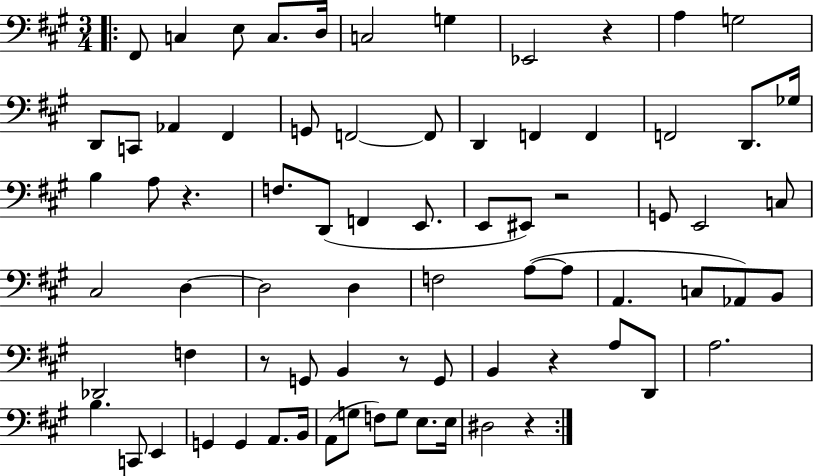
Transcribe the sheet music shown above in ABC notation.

X:1
T:
M:3/4
L:1/8
K:A clef=bass
|: F,, =C,2 E, =C,3/2 D,/2 | =C,4 =G,2 | _E,,4 z2 | A,2 =G,4 |
D,, =C,, _A,,2 F,,2 | =G,, =F,,4- =F,, | D,,2 =F,,2 =F,,2 | =F,,4 D,,3/2 _G,/2 |
B,2 A, z3 | =F,3/2 (D,, =F,,2 E,,3/2 | E,, ^E,,) z4 | =G,, E,,4 =C, |
C,4 D,2- | D,4 D,2 | =F,4 (A,- A, | A,,3 =C, _A,,) B,, |
_D,,4 =F,2 | z =G,, B,,2 z =G,, | B,,2 z2 A, D,, | A,6 |
B,3 =C,, E,,2 | =G,,2 =G,,2 A,,3/2 B,,/2 | (A,, =G, =F,) =G, E,3/2 E,/2 | ^D,4 z2 :|